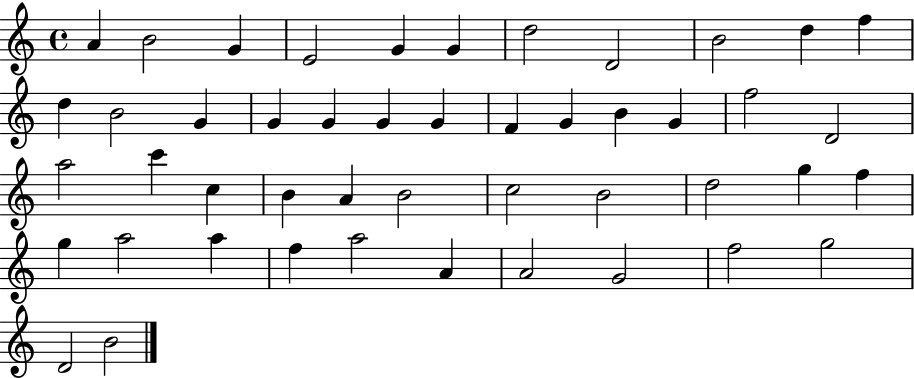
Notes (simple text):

A4/q B4/h G4/q E4/h G4/q G4/q D5/h D4/h B4/h D5/q F5/q D5/q B4/h G4/q G4/q G4/q G4/q G4/q F4/q G4/q B4/q G4/q F5/h D4/h A5/h C6/q C5/q B4/q A4/q B4/h C5/h B4/h D5/h G5/q F5/q G5/q A5/h A5/q F5/q A5/h A4/q A4/h G4/h F5/h G5/h D4/h B4/h